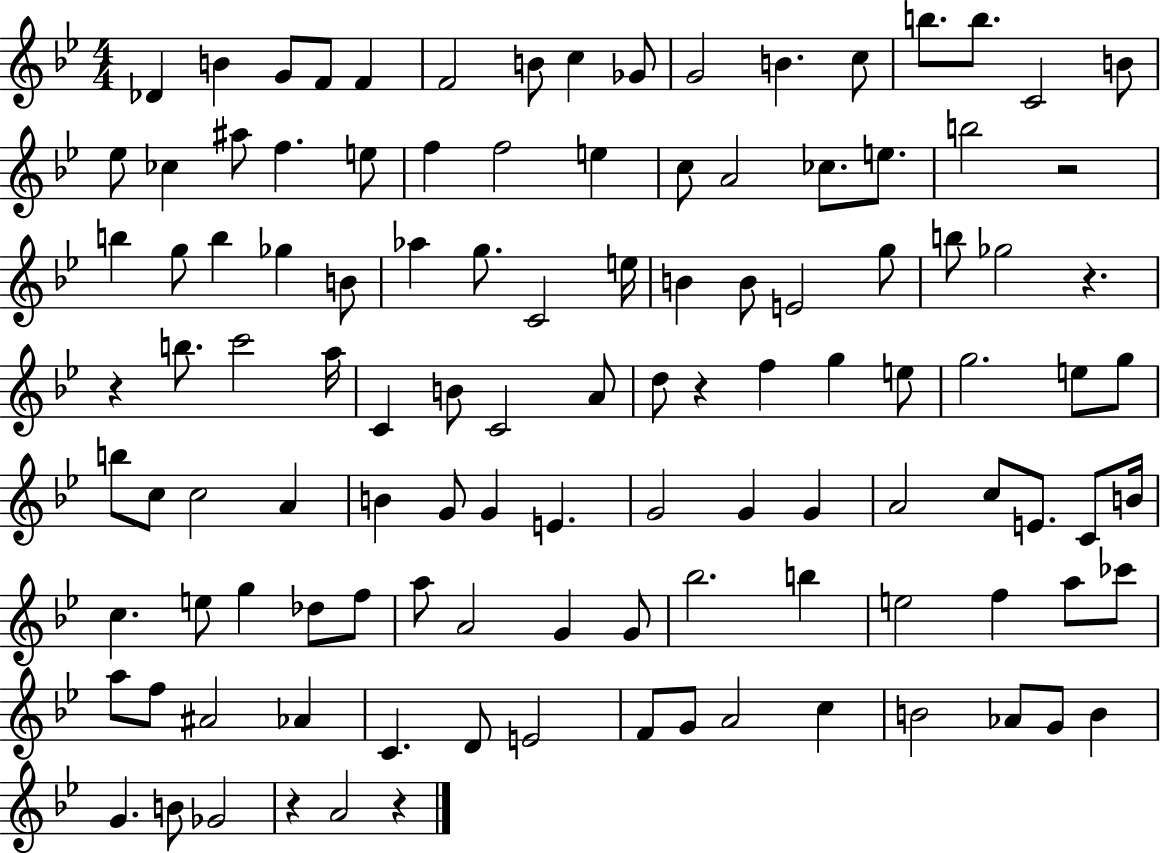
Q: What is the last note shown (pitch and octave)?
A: A4